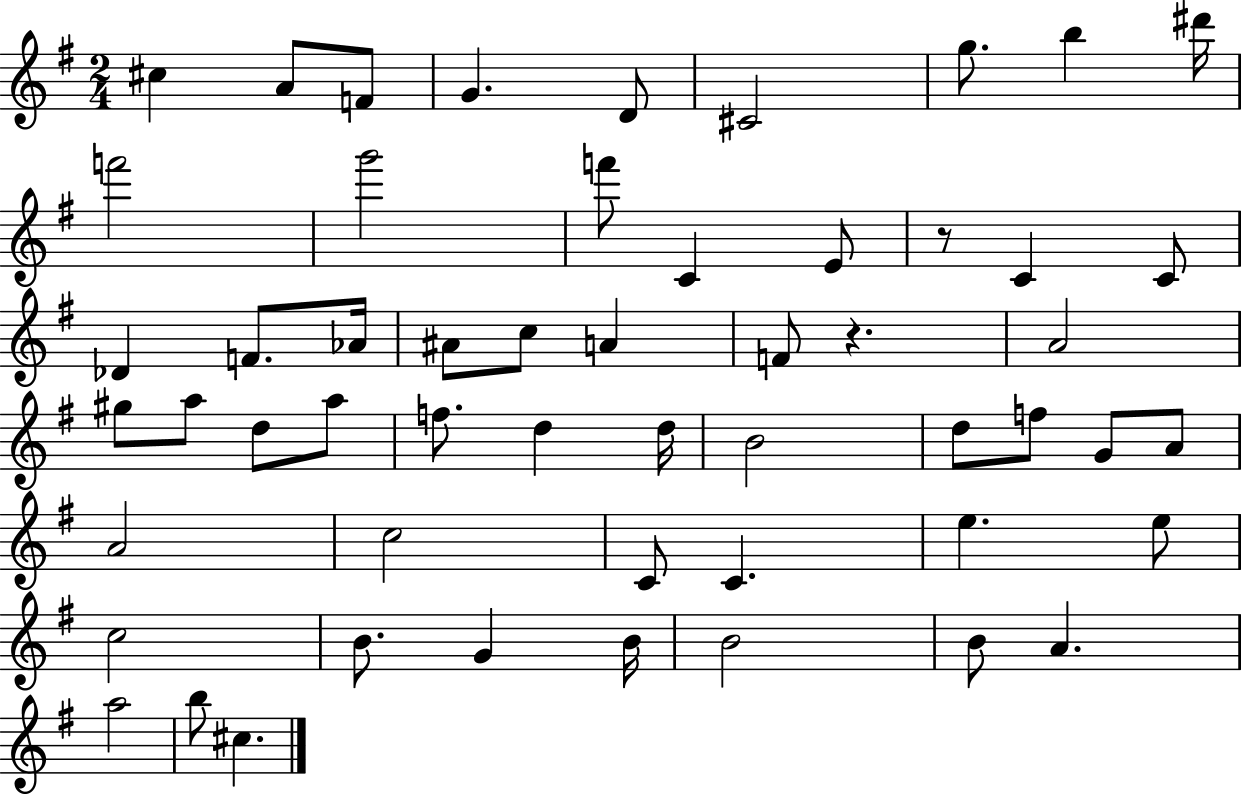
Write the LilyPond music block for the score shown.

{
  \clef treble
  \numericTimeSignature
  \time 2/4
  \key g \major
  cis''4 a'8 f'8 | g'4. d'8 | cis'2 | g''8. b''4 dis'''16 | \break f'''2 | g'''2 | f'''8 c'4 e'8 | r8 c'4 c'8 | \break des'4 f'8. aes'16 | ais'8 c''8 a'4 | f'8 r4. | a'2 | \break gis''8 a''8 d''8 a''8 | f''8. d''4 d''16 | b'2 | d''8 f''8 g'8 a'8 | \break a'2 | c''2 | c'8 c'4. | e''4. e''8 | \break c''2 | b'8. g'4 b'16 | b'2 | b'8 a'4. | \break a''2 | b''8 cis''4. | \bar "|."
}